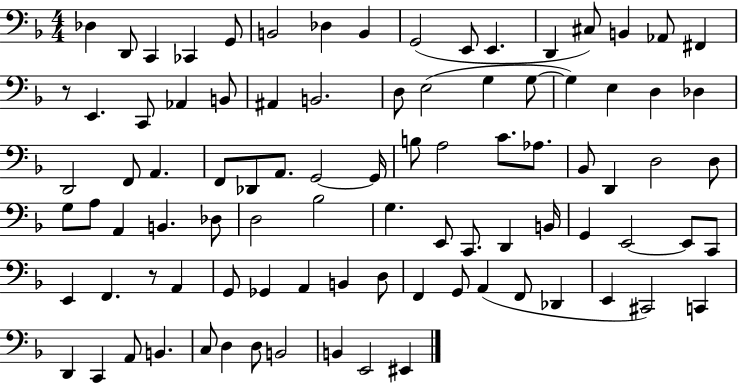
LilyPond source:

{
  \clef bass
  \numericTimeSignature
  \time 4/4
  \key f \major
  des4 d,8 c,4 ces,4 g,8 | b,2 des4 b,4 | g,2( e,8 e,4. | d,4 cis8) b,4 aes,8 fis,4 | \break r8 e,4. c,8 aes,4 b,8 | ais,4 b,2. | d8 e2( g4 g8~ | g4) e4 d4 des4 | \break d,2 f,8 a,4. | f,8 des,8 a,8. g,2~ g,16 | b8 a2 c'8. aes8. | bes,8 d,4 d2 d8 | \break g8 a8 a,4 b,4. des8 | d2 bes2 | g4. e,8 c,8. d,4 b,16 | g,4 e,2~ e,8 c,8 | \break e,4 f,4. r8 a,4 | g,8 ges,4 a,4 b,4 d8 | f,4 g,8 a,4( f,8 des,4 | e,4 cis,2) c,4 | \break d,4 c,4 a,8 b,4. | c8 d4 d8 b,2 | b,4 e,2 eis,4 | \bar "|."
}